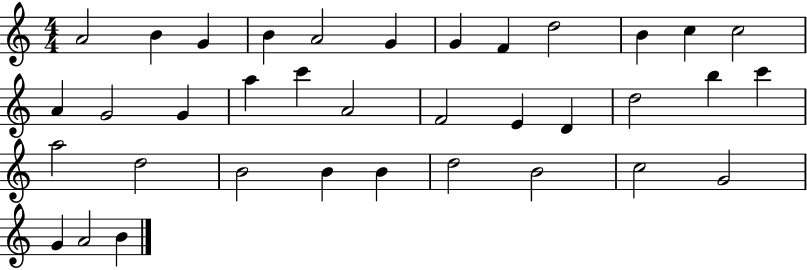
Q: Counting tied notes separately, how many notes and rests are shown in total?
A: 36